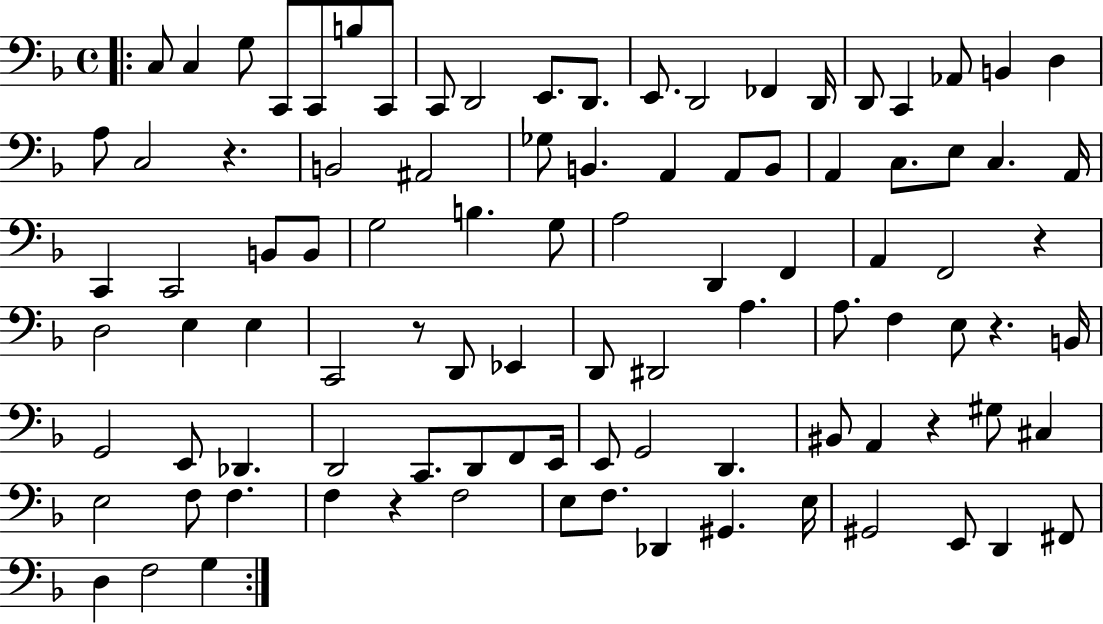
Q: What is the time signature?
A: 4/4